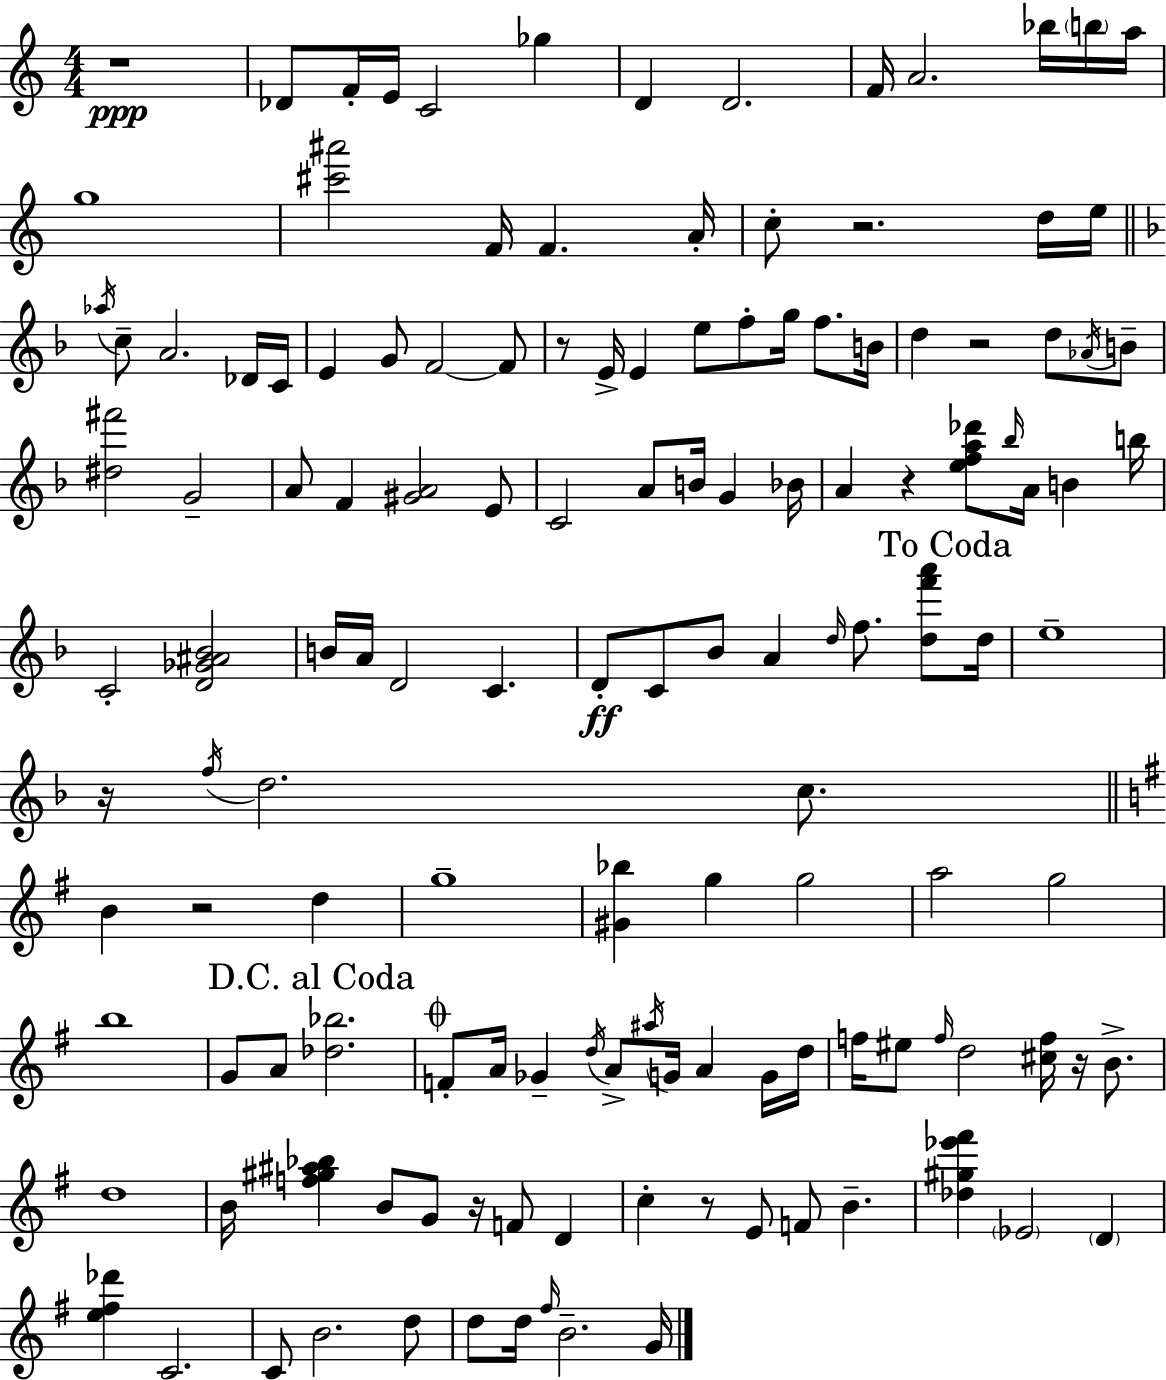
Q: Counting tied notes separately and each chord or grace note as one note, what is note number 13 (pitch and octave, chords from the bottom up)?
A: G5